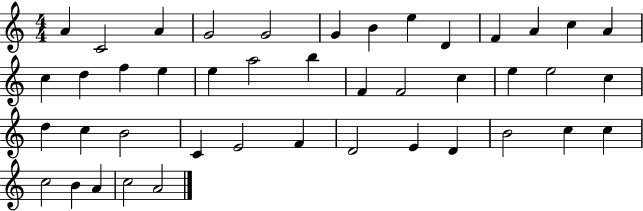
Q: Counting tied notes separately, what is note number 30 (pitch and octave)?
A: C4